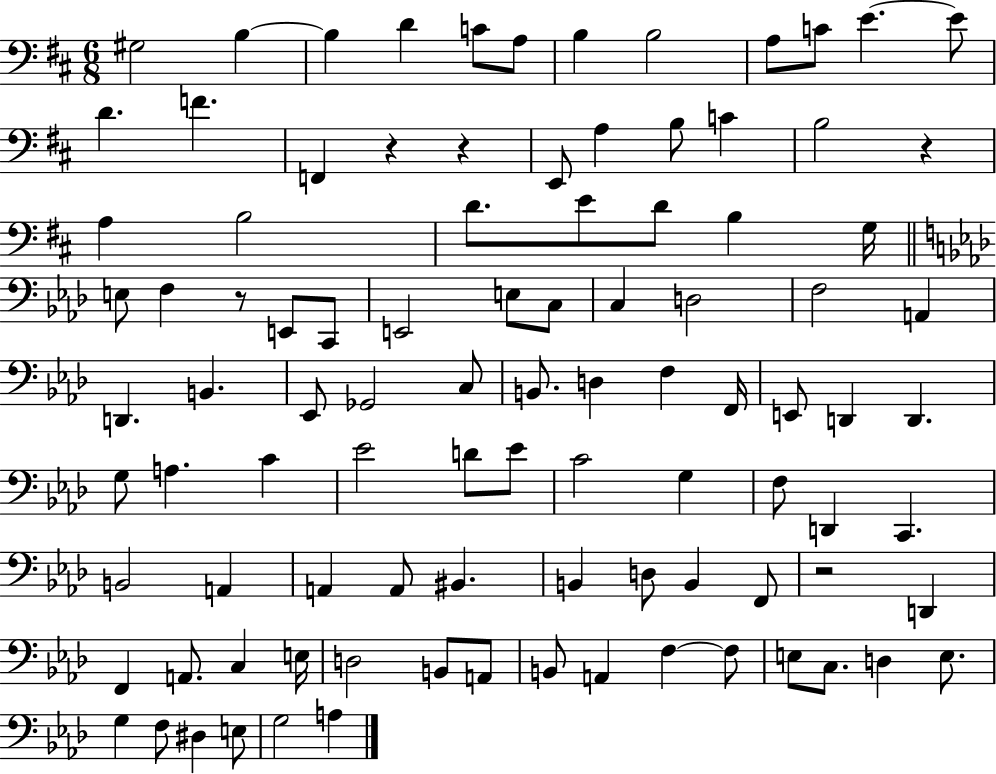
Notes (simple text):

G#3/h B3/q B3/q D4/q C4/e A3/e B3/q B3/h A3/e C4/e E4/q. E4/e D4/q. F4/q. F2/q R/q R/q E2/e A3/q B3/e C4/q B3/h R/q A3/q B3/h D4/e. E4/e D4/e B3/q G3/s E3/e F3/q R/e E2/e C2/e E2/h E3/e C3/e C3/q D3/h F3/h A2/q D2/q. B2/q. Eb2/e Gb2/h C3/e B2/e. D3/q F3/q F2/s E2/e D2/q D2/q. G3/e A3/q. C4/q Eb4/h D4/e Eb4/e C4/h G3/q F3/e D2/q C2/q. B2/h A2/q A2/q A2/e B#2/q. B2/q D3/e B2/q F2/e R/h D2/q F2/q A2/e. C3/q E3/s D3/h B2/e A2/e B2/e A2/q F3/q F3/e E3/e C3/e. D3/q E3/e. G3/q F3/e D#3/q E3/e G3/h A3/q